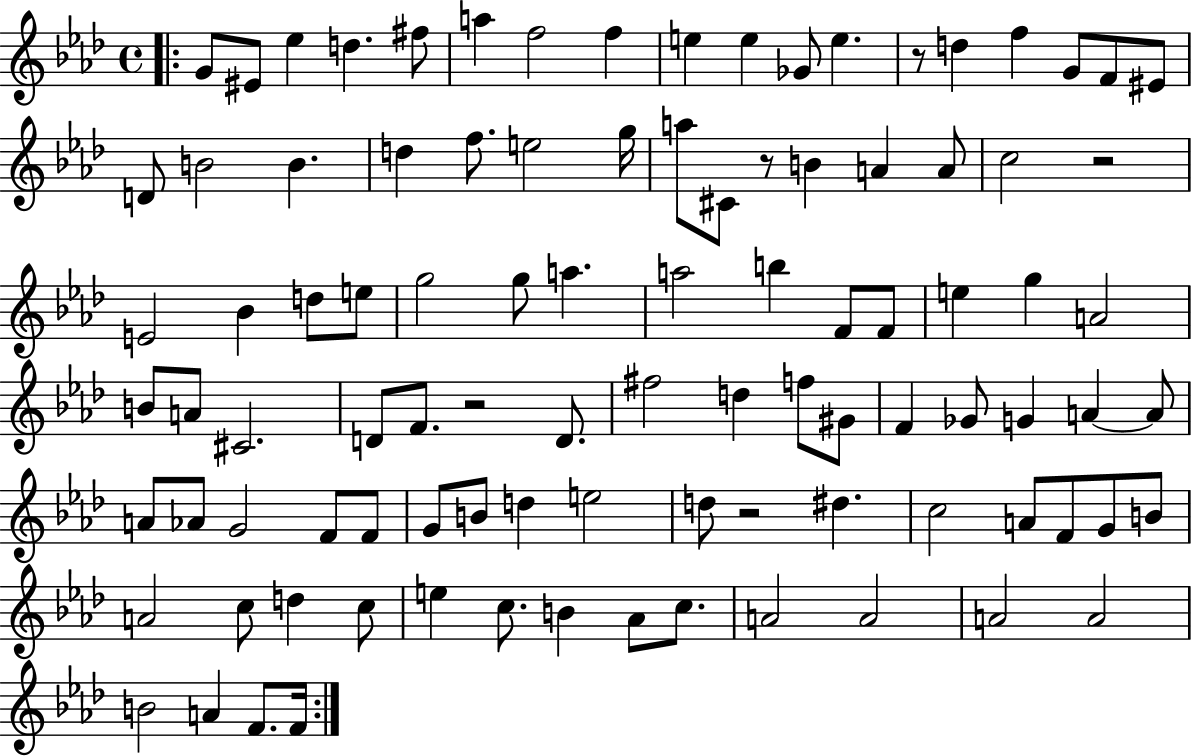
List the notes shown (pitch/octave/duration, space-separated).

G4/e E#4/e Eb5/q D5/q. F#5/e A5/q F5/h F5/q E5/q E5/q Gb4/e E5/q. R/e D5/q F5/q G4/e F4/e E#4/e D4/e B4/h B4/q. D5/q F5/e. E5/h G5/s A5/e C#4/e R/e B4/q A4/q A4/e C5/h R/h E4/h Bb4/q D5/e E5/e G5/h G5/e A5/q. A5/h B5/q F4/e F4/e E5/q G5/q A4/h B4/e A4/e C#4/h. D4/e F4/e. R/h D4/e. F#5/h D5/q F5/e G#4/e F4/q Gb4/e G4/q A4/q A4/e A4/e Ab4/e G4/h F4/e F4/e G4/e B4/e D5/q E5/h D5/e R/h D#5/q. C5/h A4/e F4/e G4/e B4/e A4/h C5/e D5/q C5/e E5/q C5/e. B4/q Ab4/e C5/e. A4/h A4/h A4/h A4/h B4/h A4/q F4/e. F4/s